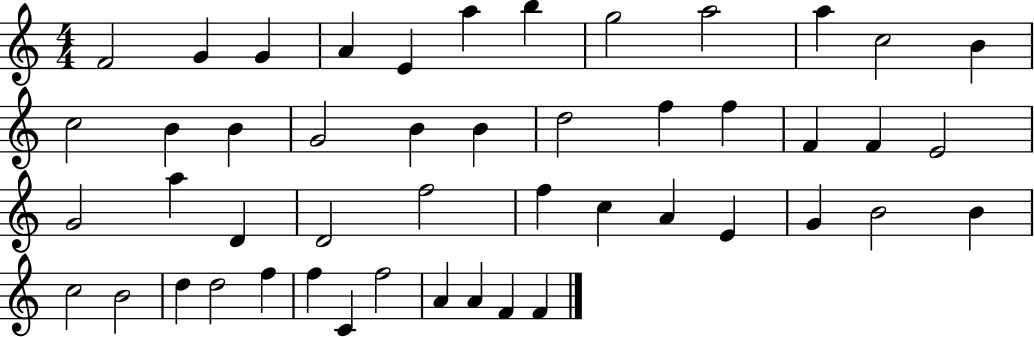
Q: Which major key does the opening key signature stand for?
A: C major